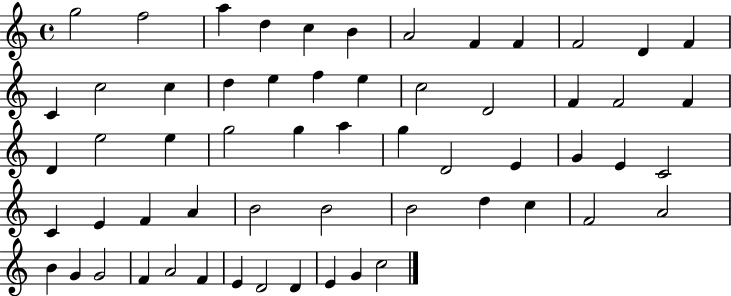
{
  \clef treble
  \time 4/4
  \defaultTimeSignature
  \key c \major
  g''2 f''2 | a''4 d''4 c''4 b'4 | a'2 f'4 f'4 | f'2 d'4 f'4 | \break c'4 c''2 c''4 | d''4 e''4 f''4 e''4 | c''2 d'2 | f'4 f'2 f'4 | \break d'4 e''2 e''4 | g''2 g''4 a''4 | g''4 d'2 e'4 | g'4 e'4 c'2 | \break c'4 e'4 f'4 a'4 | b'2 b'2 | b'2 d''4 c''4 | f'2 a'2 | \break b'4 g'4 g'2 | f'4 a'2 f'4 | e'4 d'2 d'4 | e'4 g'4 c''2 | \break \bar "|."
}